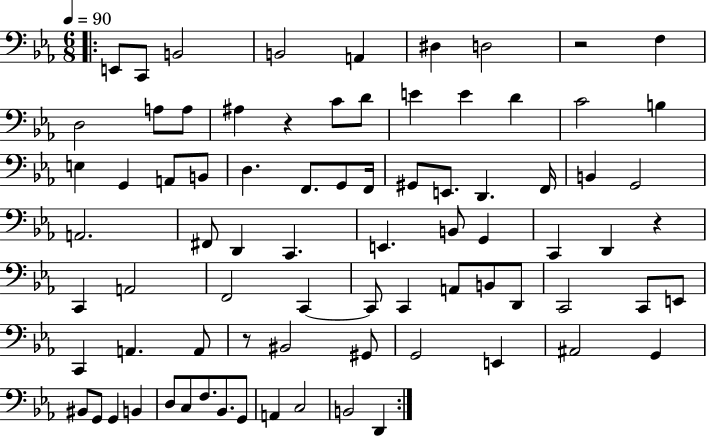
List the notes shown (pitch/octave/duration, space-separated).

E2/e C2/e B2/h B2/h A2/q D#3/q D3/h R/h F3/q D3/h A3/e A3/e A#3/q R/q C4/e D4/e E4/q E4/q D4/q C4/h B3/q E3/q G2/q A2/e B2/e D3/q. F2/e. G2/e F2/s G#2/e E2/e. D2/q. F2/s B2/q G2/h A2/h. F#2/e D2/q C2/q. E2/q. B2/e G2/q C2/q D2/q R/q C2/q A2/h F2/h C2/q C2/e C2/q A2/e B2/e D2/e C2/h C2/e E2/e C2/q A2/q. A2/e R/e B#2/h G#2/e G2/h E2/q A#2/h G2/q B#2/e G2/e G2/q B2/q D3/e C3/e F3/e. Bb2/e. G2/e A2/q C3/h B2/h D2/q